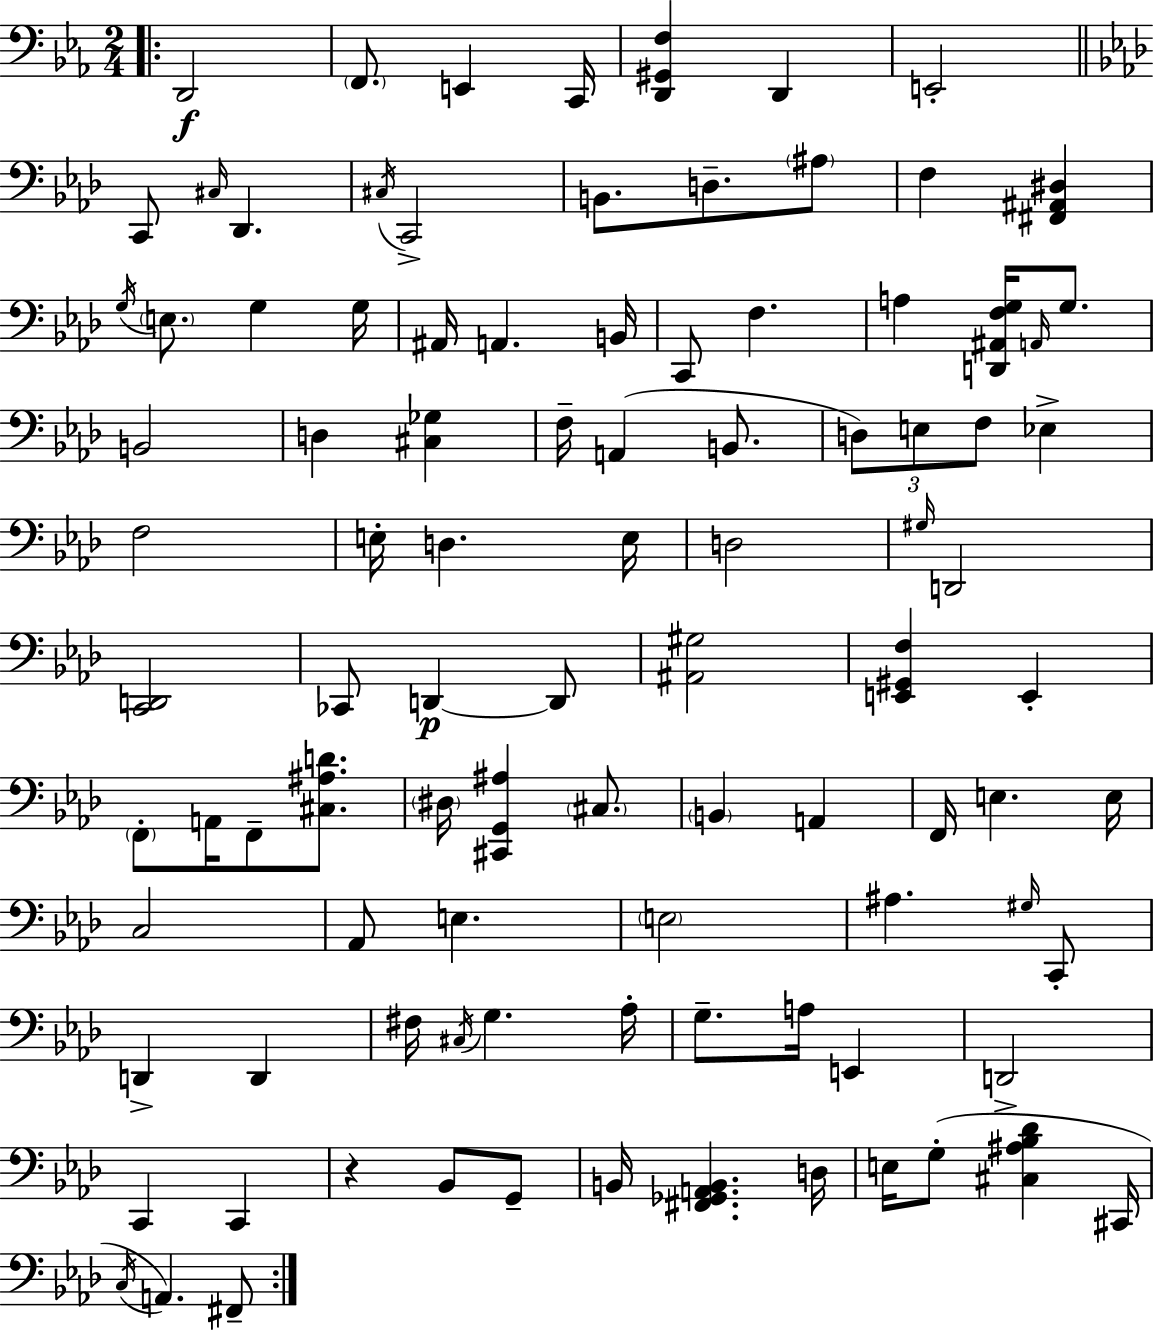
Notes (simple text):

D2/h F2/e. E2/q C2/s [D2,G#2,F3]/q D2/q E2/h C2/e {C#3/s} Db2/q. {C#3/s} C2/h B2/e. D3/e. A#3/e F3/q [F#2,A#2,D#3]/q {G3/s} E3/e. G3/q G3/s A#2/s A2/q. B2/s C2/e F3/q. A3/q [D2,A#2,F3,G3]/s {A2/s} G3/e. B2/h D3/q [C#3,Gb3]/q F3/s A2/q B2/e. 3(D3/e E3/e F3/e) Eb3/q F3/h E3/s D3/q. E3/s D3/h {G#3/s} D2/h [C2,D2]/h Cb2/e D2/q D2/e [A#2,G#3]/h [E2,G#2,F3]/q E2/q F2/e A2/s F2/e [C#3,A#3,D4]/e. D#3/s [C#2,G2,A#3]/q C#3/e. B2/q A2/q F2/s E3/q. E3/s C3/h Ab2/e E3/q. E3/h A#3/q. {G#3/s} C2/e D2/q D2/q F#3/s {C#3/s} G3/q. Ab3/s G3/e. A3/s E2/q D2/h C2/q C2/q R/q Bb2/e G2/e B2/s [F#2,Gb2,A2,B2]/q. D3/s E3/s G3/e [C#3,A#3,Bb3,Db4]/q C#2/s {C3/s} A2/q. F#2/e